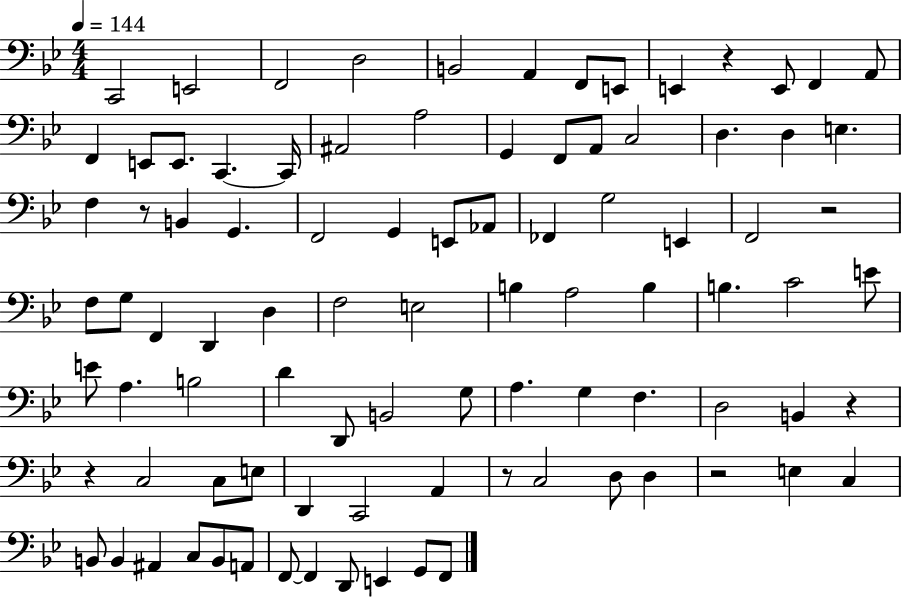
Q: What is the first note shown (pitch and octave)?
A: C2